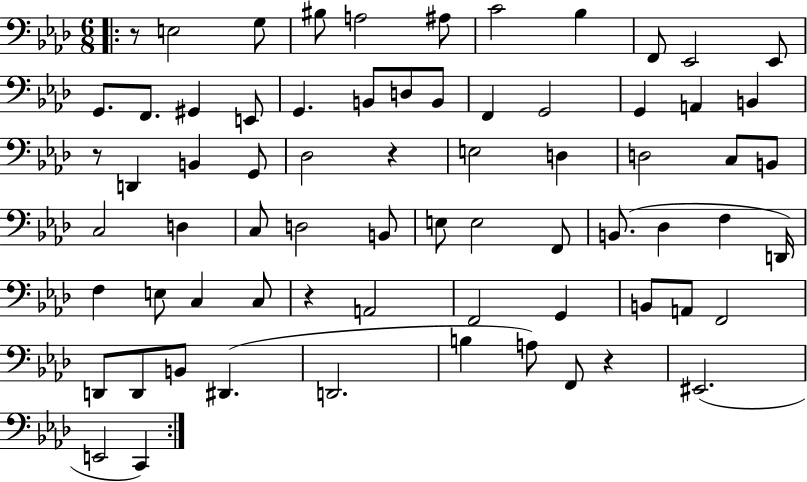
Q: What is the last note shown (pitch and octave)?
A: C2